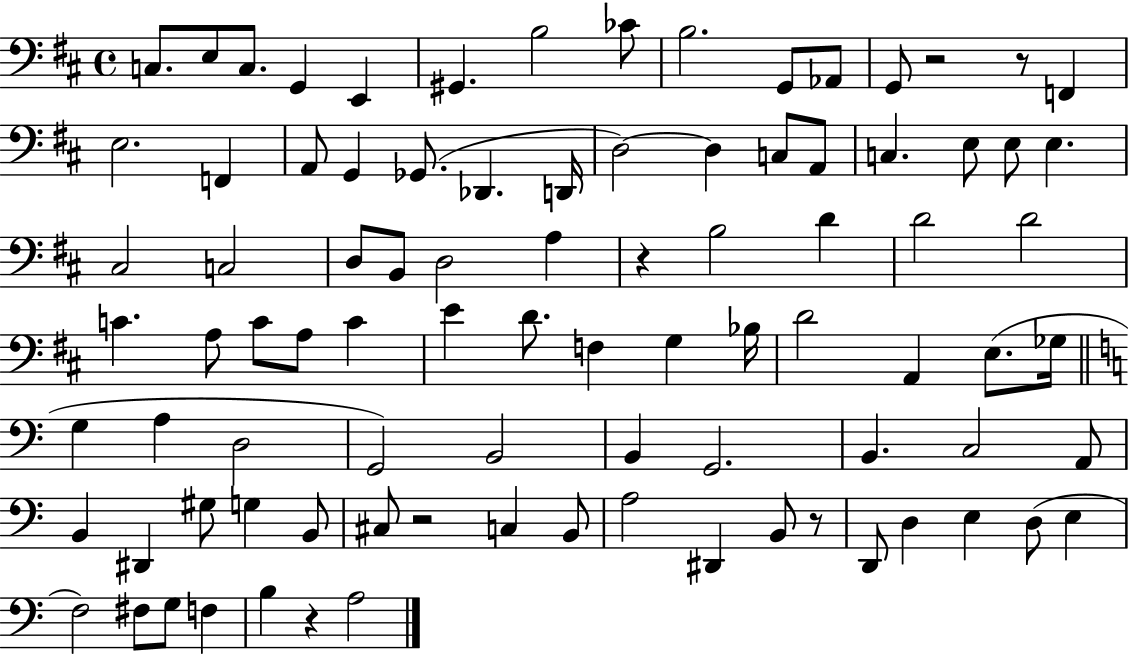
C3/e. E3/e C3/e. G2/q E2/q G#2/q. B3/h Cb4/e B3/h. G2/e Ab2/e G2/e R/h R/e F2/q E3/h. F2/q A2/e G2/q Gb2/e. Db2/q. D2/s D3/h D3/q C3/e A2/e C3/q. E3/e E3/e E3/q. C#3/h C3/h D3/e B2/e D3/h A3/q R/q B3/h D4/q D4/h D4/h C4/q. A3/e C4/e A3/e C4/q E4/q D4/e. F3/q G3/q Bb3/s D4/h A2/q E3/e. Gb3/s G3/q A3/q D3/h G2/h B2/h B2/q G2/h. B2/q. C3/h A2/e B2/q D#2/q G#3/e G3/q B2/e C#3/e R/h C3/q B2/e A3/h D#2/q B2/e R/e D2/e D3/q E3/q D3/e E3/q F3/h F#3/e G3/e F3/q B3/q R/q A3/h